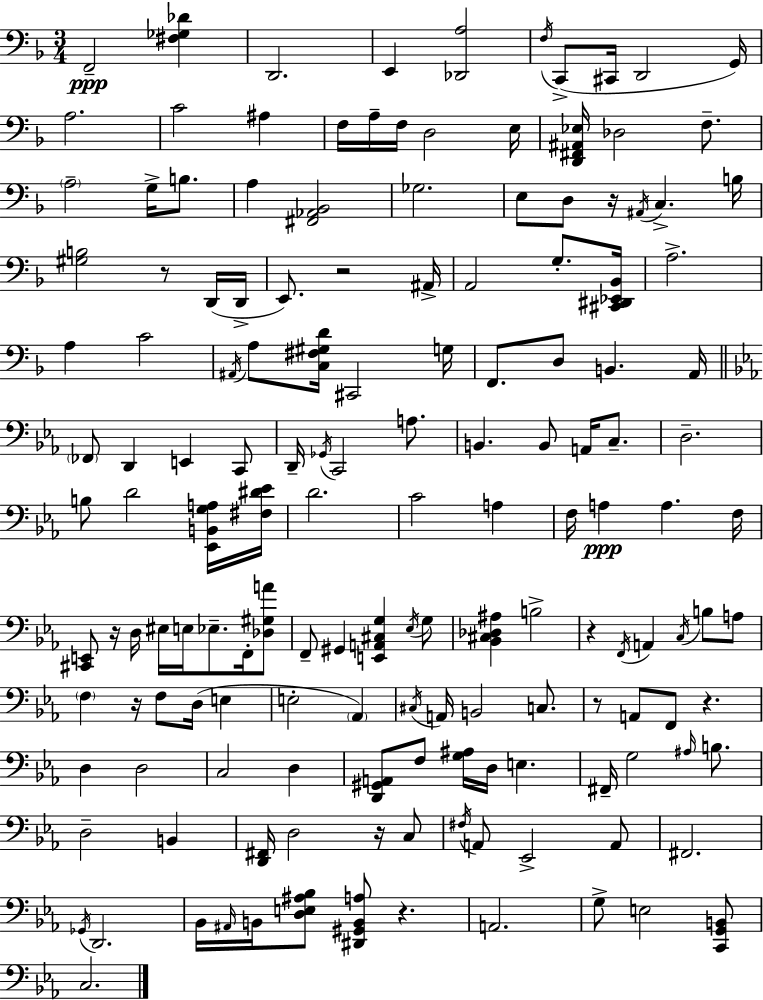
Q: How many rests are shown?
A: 10